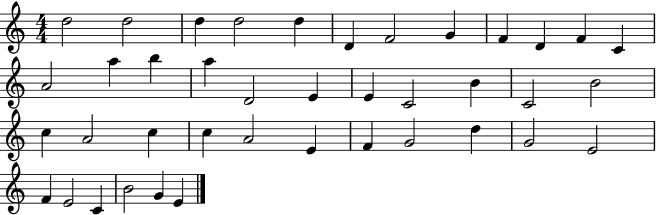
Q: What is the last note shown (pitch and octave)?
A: E4